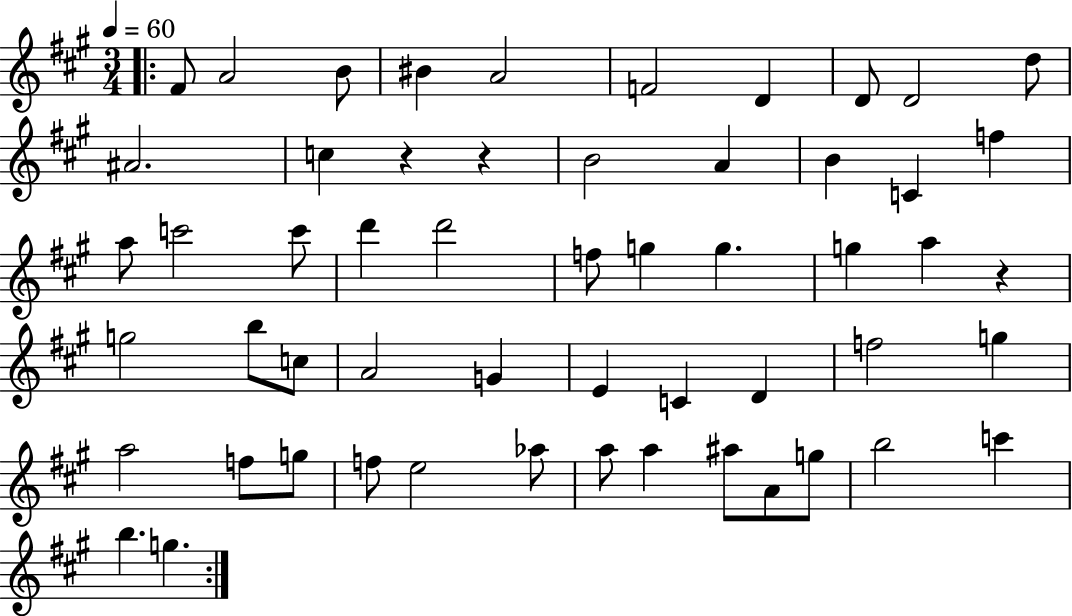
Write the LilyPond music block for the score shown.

{
  \clef treble
  \numericTimeSignature
  \time 3/4
  \key a \major
  \tempo 4 = 60
  \repeat volta 2 { \bar ".|:" fis'8 a'2 b'8 | bis'4 a'2 | f'2 d'4 | d'8 d'2 d''8 | \break ais'2. | c''4 r4 r4 | b'2 a'4 | b'4 c'4 f''4 | \break a''8 c'''2 c'''8 | d'''4 d'''2 | f''8 g''4 g''4. | g''4 a''4 r4 | \break g''2 b''8 c''8 | a'2 g'4 | e'4 c'4 d'4 | f''2 g''4 | \break a''2 f''8 g''8 | f''8 e''2 aes''8 | a''8 a''4 ais''8 a'8 g''8 | b''2 c'''4 | \break b''4. g''4. | }
}